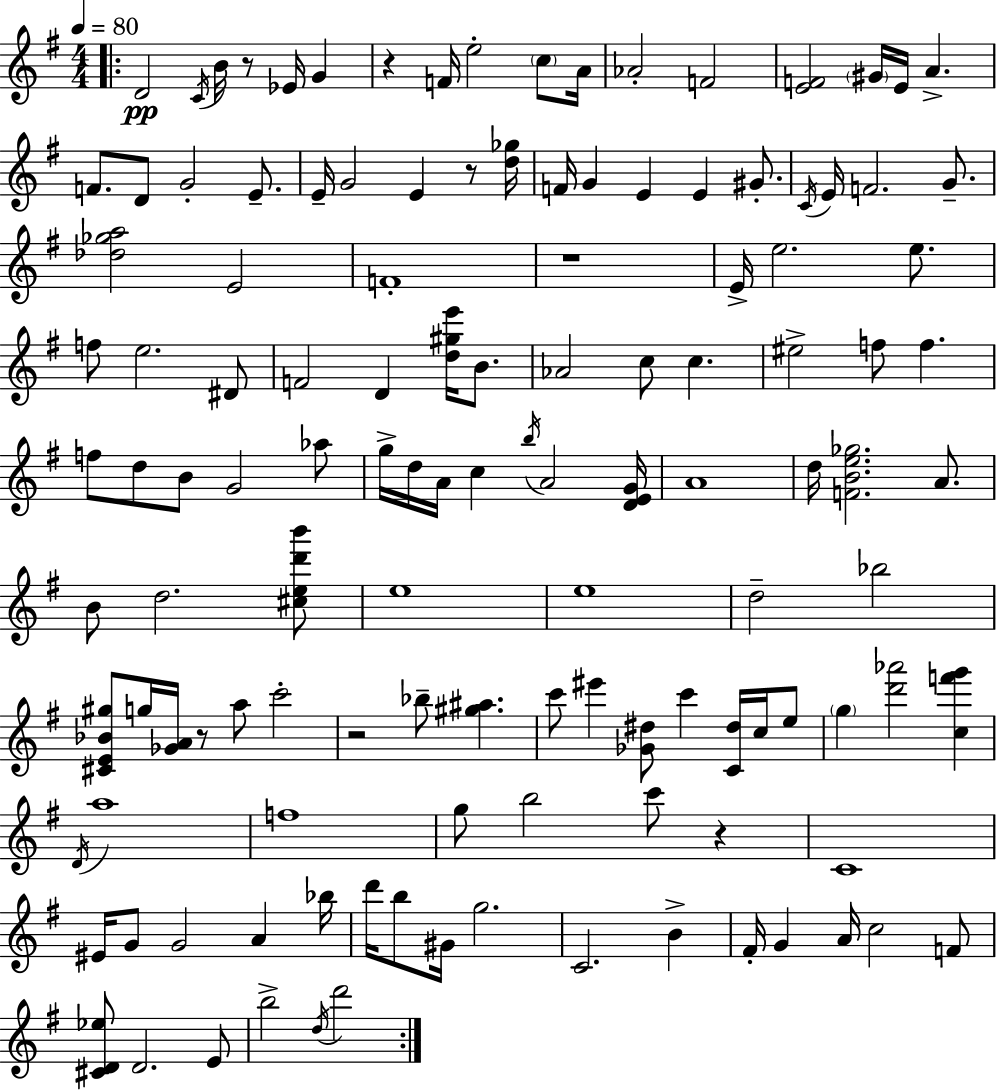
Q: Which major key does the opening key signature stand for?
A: G major